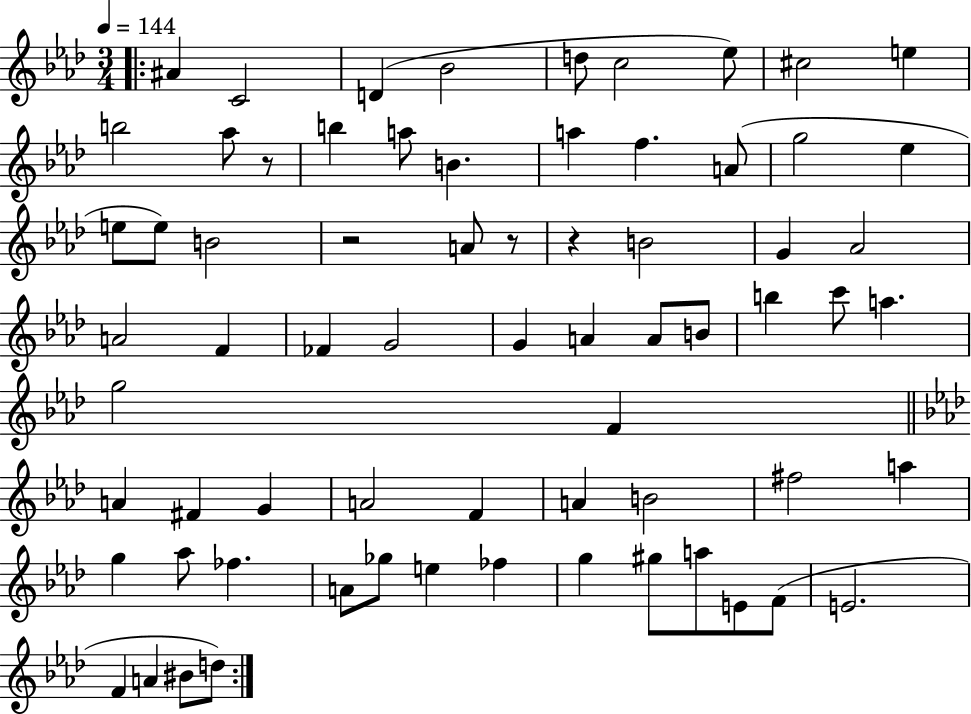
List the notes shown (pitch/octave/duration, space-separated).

A#4/q C4/h D4/q Bb4/h D5/e C5/h Eb5/e C#5/h E5/q B5/h Ab5/e R/e B5/q A5/e B4/q. A5/q F5/q. A4/e G5/h Eb5/q E5/e E5/e B4/h R/h A4/e R/e R/q B4/h G4/q Ab4/h A4/h F4/q Fb4/q G4/h G4/q A4/q A4/e B4/e B5/q C6/e A5/q. G5/h F4/q A4/q F#4/q G4/q A4/h F4/q A4/q B4/h F#5/h A5/q G5/q Ab5/e Fb5/q. A4/e Gb5/e E5/q Fb5/q G5/q G#5/e A5/e E4/e F4/e E4/h. F4/q A4/q B#4/e D5/e